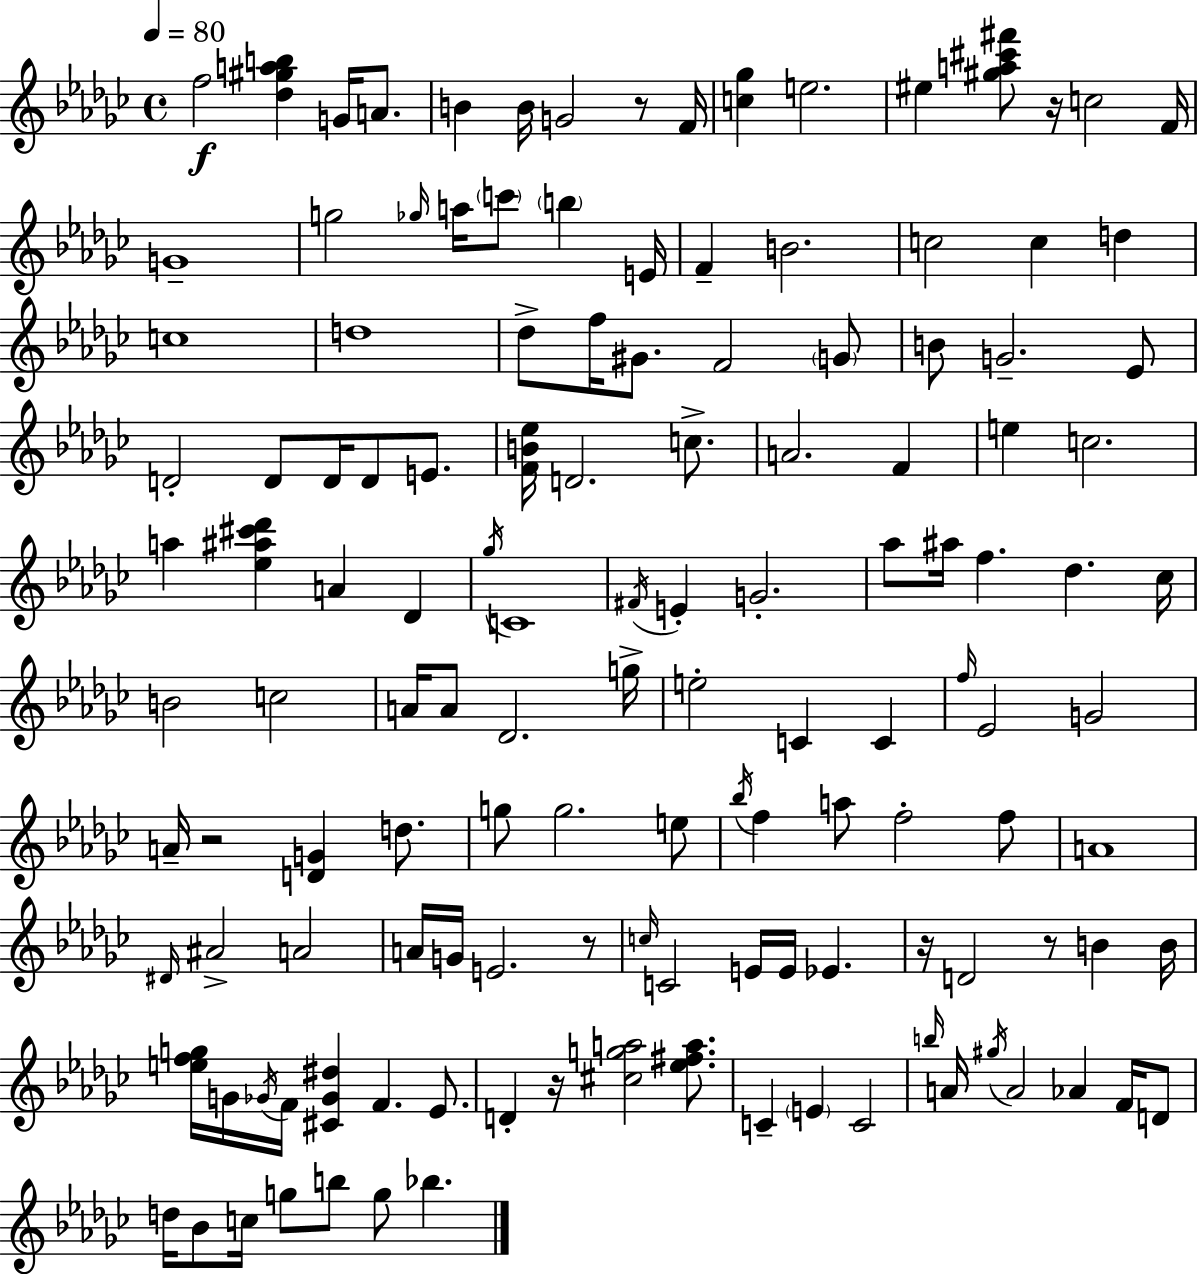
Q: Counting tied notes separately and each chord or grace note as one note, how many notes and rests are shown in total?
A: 134